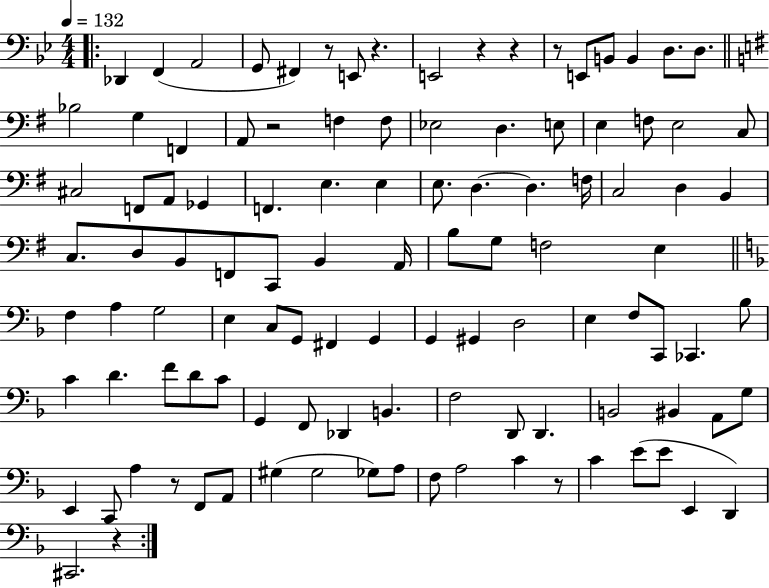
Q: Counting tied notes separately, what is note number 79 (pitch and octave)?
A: B2